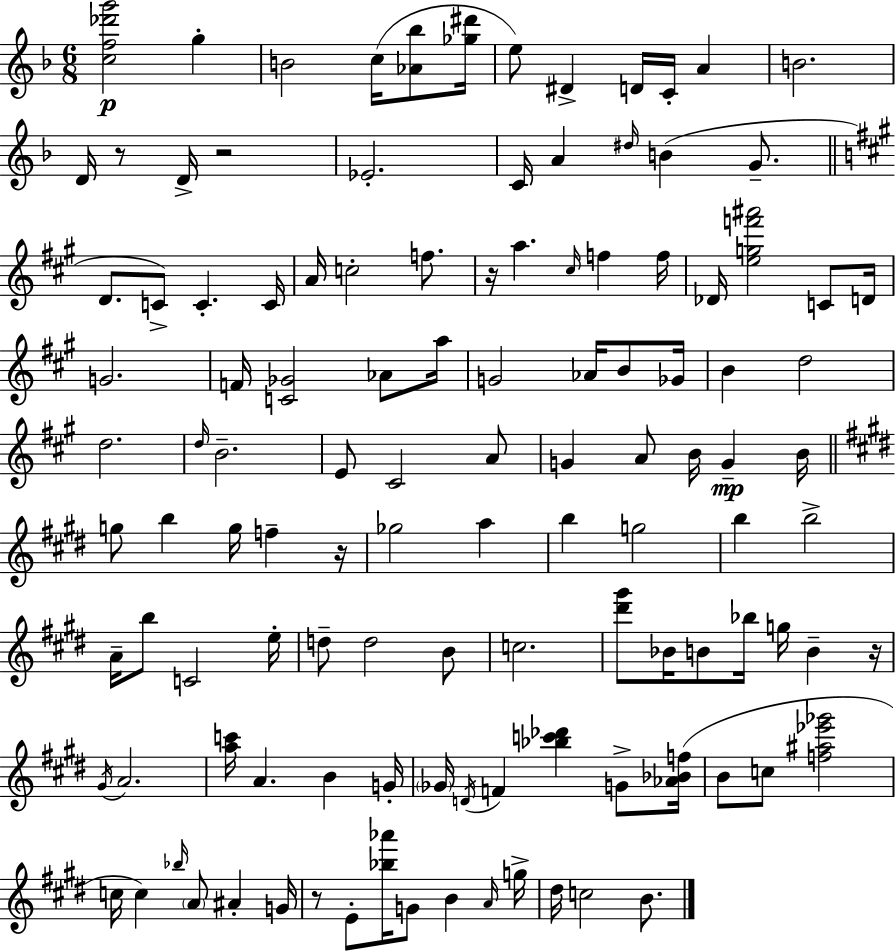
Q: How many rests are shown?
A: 6